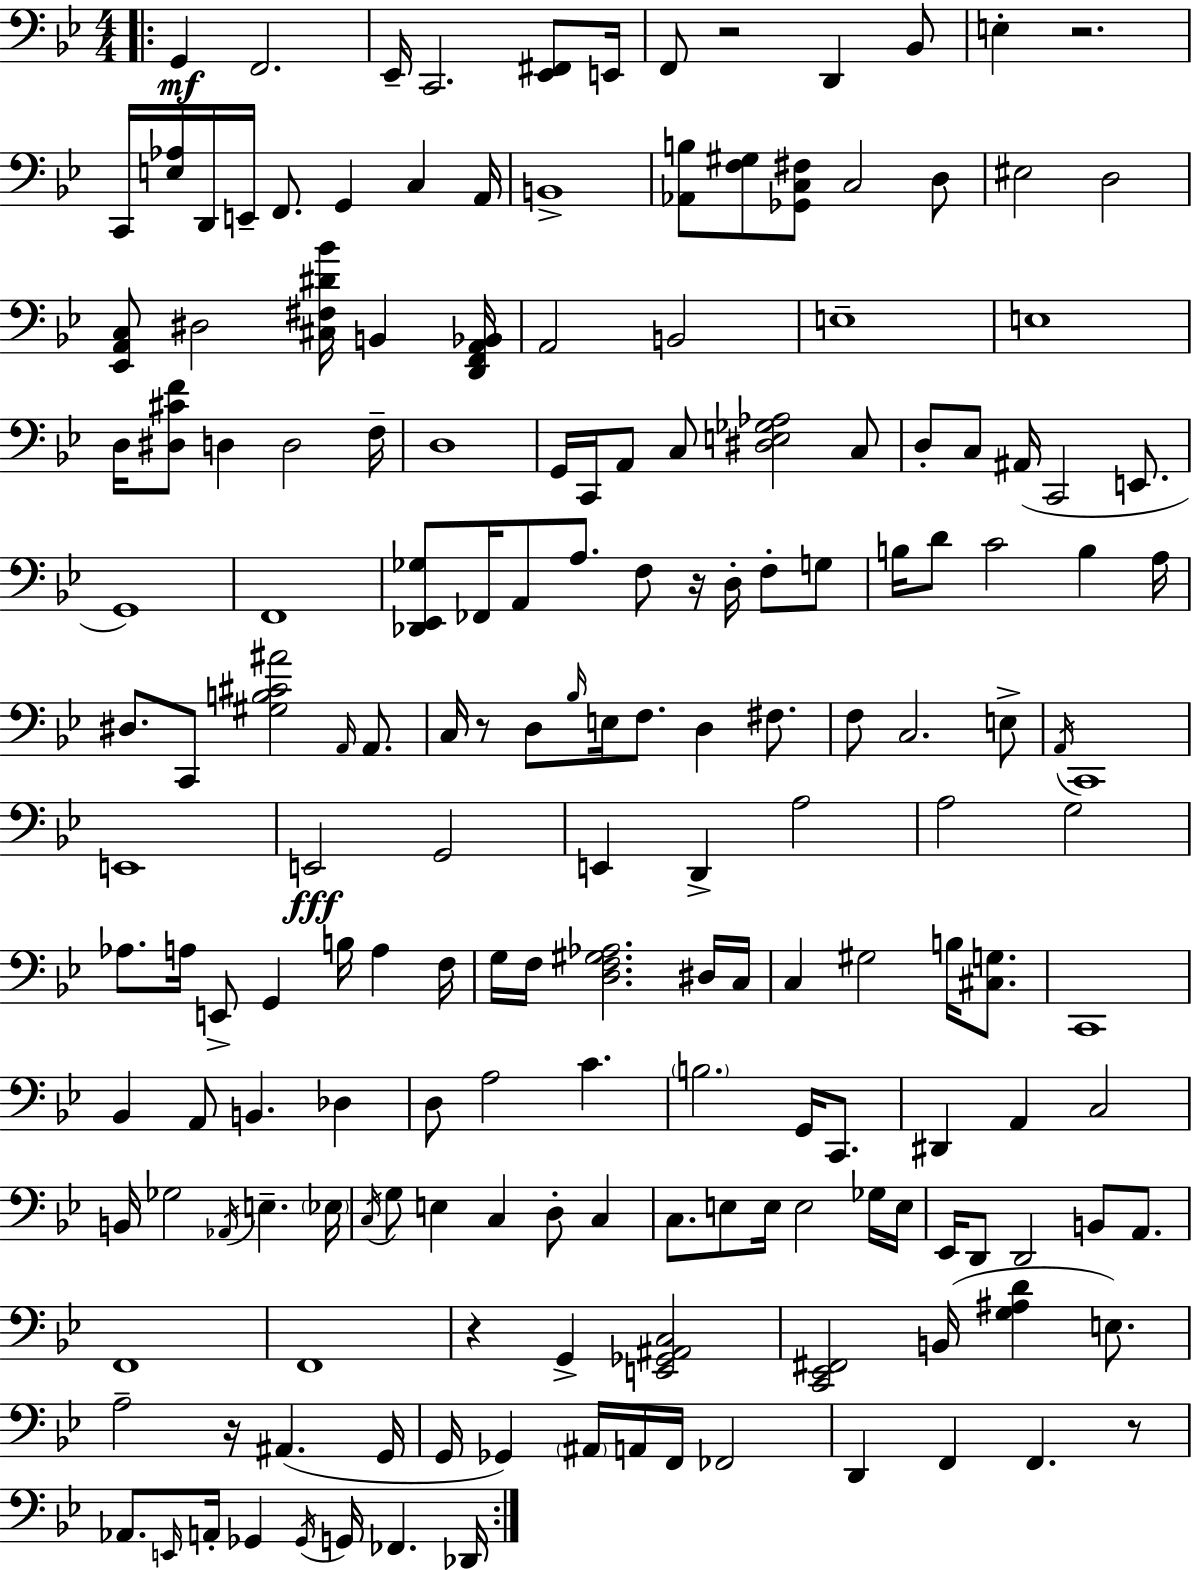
{
  \clef bass
  \numericTimeSignature
  \time 4/4
  \key bes \major
  \repeat volta 2 { \bar ".|:" g,4\mf f,2. | ees,16-- c,2. <ees, fis,>8 e,16 | f,8 r2 d,4 bes,8 | e4-. r2. | \break c,16 <e aes>16 d,16 e,16-- f,8. g,4 c4 a,16 | b,1-> | <aes, b>8 <f gis>8 <ges, c fis>8 c2 d8 | eis2 d2 | \break <ees, a, c>8 dis2 <cis fis dis' bes'>16 b,4 <d, f, a, bes,>16 | a,2 b,2 | e1-- | e1 | \break d16 <dis cis' f'>8 d4 d2 f16-- | d1 | g,16 c,16 a,8 c8 <dis e ges aes>2 c8 | d8-. c8 ais,16( c,2 e,8. | \break g,1) | f,1 | <des, ees, ges>8 fes,16 a,8 a8. f8 r16 d16-. f8-. g8 | b16 d'8 c'2 b4 a16 | \break dis8. c,8 <gis b cis' ais'>2 \grace { a,16 } a,8. | c16 r8 d8 \grace { bes16 } e16 f8. d4 fis8. | f8 c2. e8-> | \acciaccatura { a,16 } c,1 | \break e,1 | e,2\fff g,2 | e,4 d,4-> a2 | a2 g2 | \break aes8. a16 e,8-> g,4 b16 a4 f16 | g16 f16 <d f gis aes>2. dis16 c16 | c4 gis2 b16 <cis g>8. | c,1 | \break bes,4 a,8 b,4. des4 | d8 a2 c'4. | \parenthesize b2. g,16 c,8. | dis,4 a,4 c2 | \break b,16 ges2 \acciaccatura { aes,16 } e4.-- \parenthesize ees16 | \acciaccatura { c16 } g8 e4 c4 d8-. c4 | c8. e8 e16 e2 ges16 e16 | ees,16 d,8 d,2 b,8 a,8. | \break f,1 | f,1 | r4 g,4-> <e, ges, ais, c>2 | <c, ees, fis,>2 b,16( <g ais d'>4 e8.) | \break a2-- r16 ais,4.( g,16 | g,16 ges,4) \parenthesize ais,16 a,16 f,16 fes,2 | d,4 f,4 f,4. r8 | aes,8. \grace { e,16 } a,16-. ges,4 \acciaccatura { ges,16 } g,16 fes,4. des,16 | \break }
}